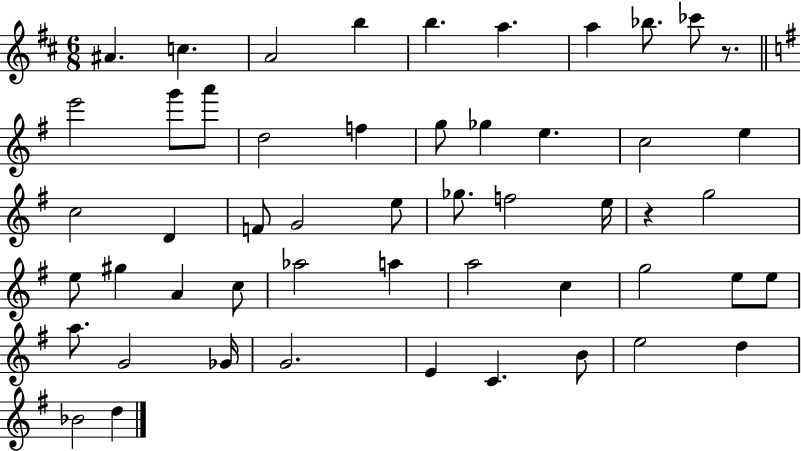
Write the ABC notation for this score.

X:1
T:
M:6/8
L:1/8
K:D
^A3 =c3 | A4 b2 | b3 a3 | a2 _b3/2 _c' z3/2 ||
K:G
e'4 g' a' | d4 =f2 | g _g2 e3 | c4 e2 |
c4 D2 | =F G4 e | _g3/2 =f4 e/2 | z2 g4 |
e ^g2 A2 c | _a4 =a2 | a4 c2 | g4 e e |
a3/2 G4 _G/2 | G6 | E2 C3 B | e4 d2 |
_B4 d2 |]